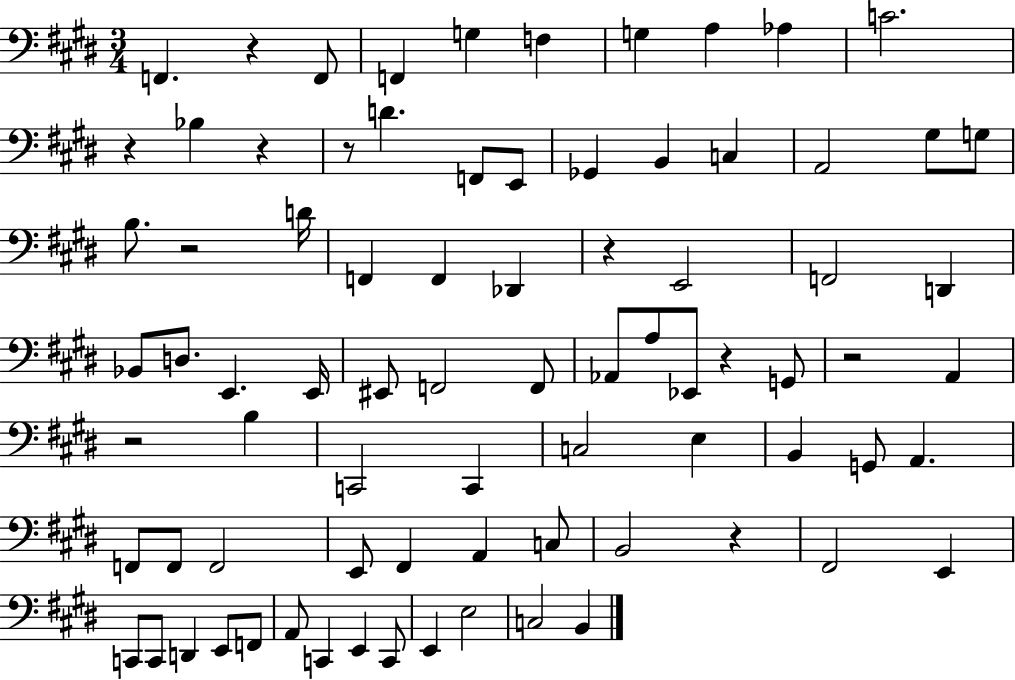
F2/q. R/q F2/e F2/q G3/q F3/q G3/q A3/q Ab3/q C4/h. R/q Bb3/q R/q R/e D4/q. F2/e E2/e Gb2/q B2/q C3/q A2/h G#3/e G3/e B3/e. R/h D4/s F2/q F2/q Db2/q R/q E2/h F2/h D2/q Bb2/e D3/e. E2/q. E2/s E#2/e F2/h F2/e Ab2/e A3/e Eb2/e R/q G2/e R/h A2/q R/h B3/q C2/h C2/q C3/h E3/q B2/q G2/e A2/q. F2/e F2/e F2/h E2/e F#2/q A2/q C3/e B2/h R/q F#2/h E2/q C2/e C2/e D2/q E2/e F2/e A2/e C2/q E2/q C2/e E2/q E3/h C3/h B2/q